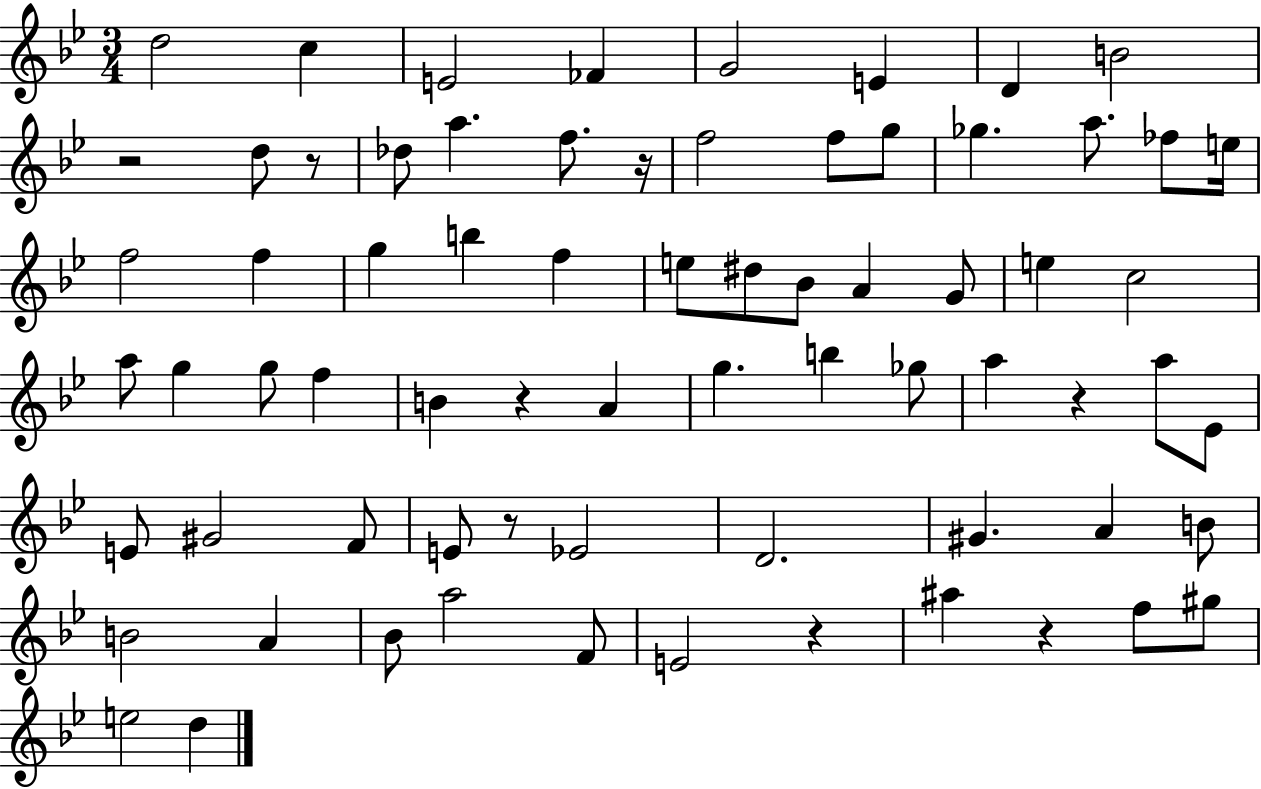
D5/h C5/q E4/h Fb4/q G4/h E4/q D4/q B4/h R/h D5/e R/e Db5/e A5/q. F5/e. R/s F5/h F5/e G5/e Gb5/q. A5/e. Fb5/e E5/s F5/h F5/q G5/q B5/q F5/q E5/e D#5/e Bb4/e A4/q G4/e E5/q C5/h A5/e G5/q G5/e F5/q B4/q R/q A4/q G5/q. B5/q Gb5/e A5/q R/q A5/e Eb4/e E4/e G#4/h F4/e E4/e R/e Eb4/h D4/h. G#4/q. A4/q B4/e B4/h A4/q Bb4/e A5/h F4/e E4/h R/q A#5/q R/q F5/e G#5/e E5/h D5/q